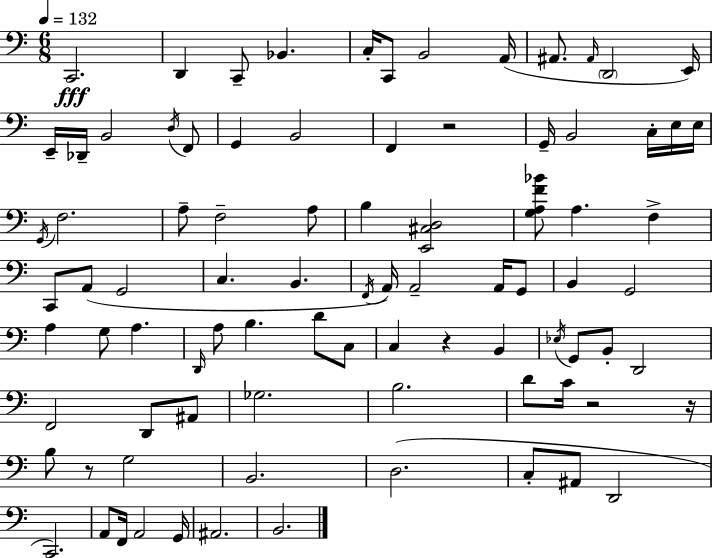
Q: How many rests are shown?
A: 5